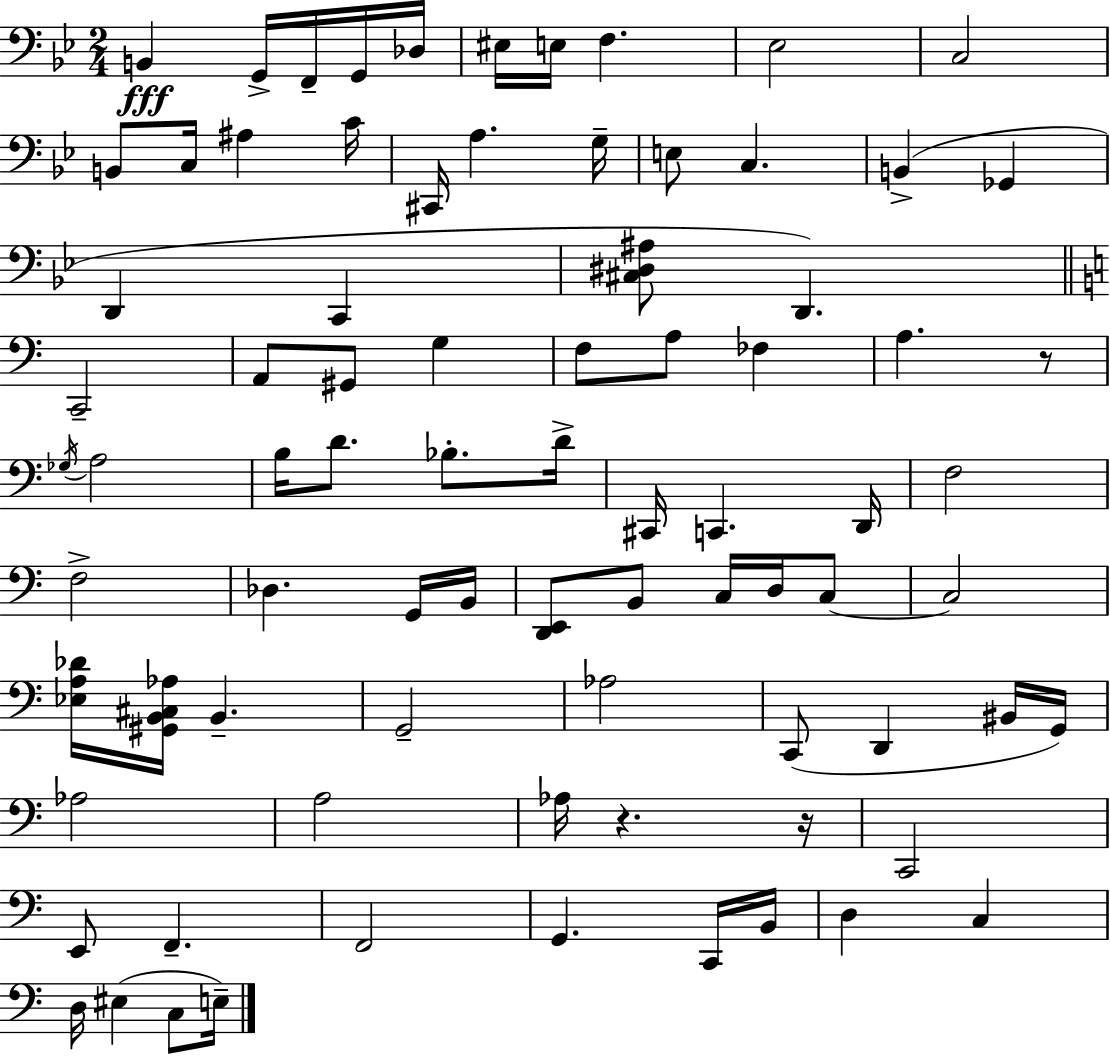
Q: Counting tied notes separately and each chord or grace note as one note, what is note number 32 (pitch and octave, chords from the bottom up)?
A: Fb3